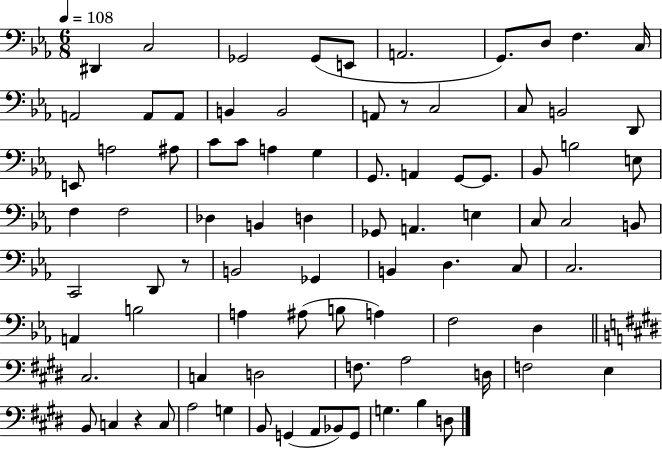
D#2/q C3/h Gb2/h Gb2/e E2/e A2/h. G2/e. D3/e F3/q. C3/s A2/h A2/e A2/e B2/q B2/h A2/e R/e C3/h C3/e B2/h D2/e E2/e A3/h A#3/e C4/e C4/e A3/q G3/q G2/e. A2/q G2/e G2/e. Bb2/e B3/h E3/e F3/q F3/h Db3/q B2/q D3/q Gb2/e A2/q. E3/q C3/e C3/h B2/e C2/h D2/e R/e B2/h Gb2/q B2/q D3/q. C3/e C3/h. A2/q B3/h A3/q A#3/e B3/e A3/q F3/h D3/q C#3/h. C3/q D3/h F3/e. A3/h D3/s F3/h E3/q B2/e C3/q R/q C3/e A3/h G3/q B2/e G2/q A2/e Bb2/e G2/e G3/q. B3/q D3/e